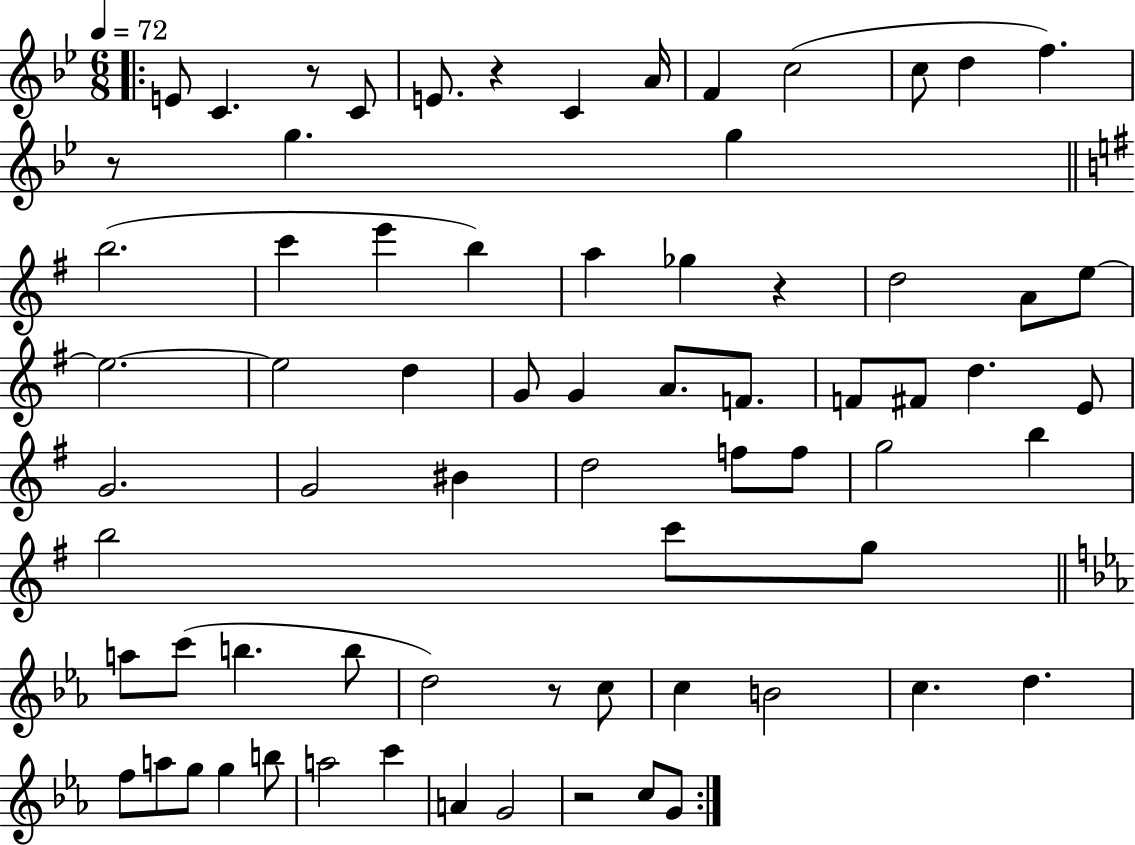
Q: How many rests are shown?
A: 6